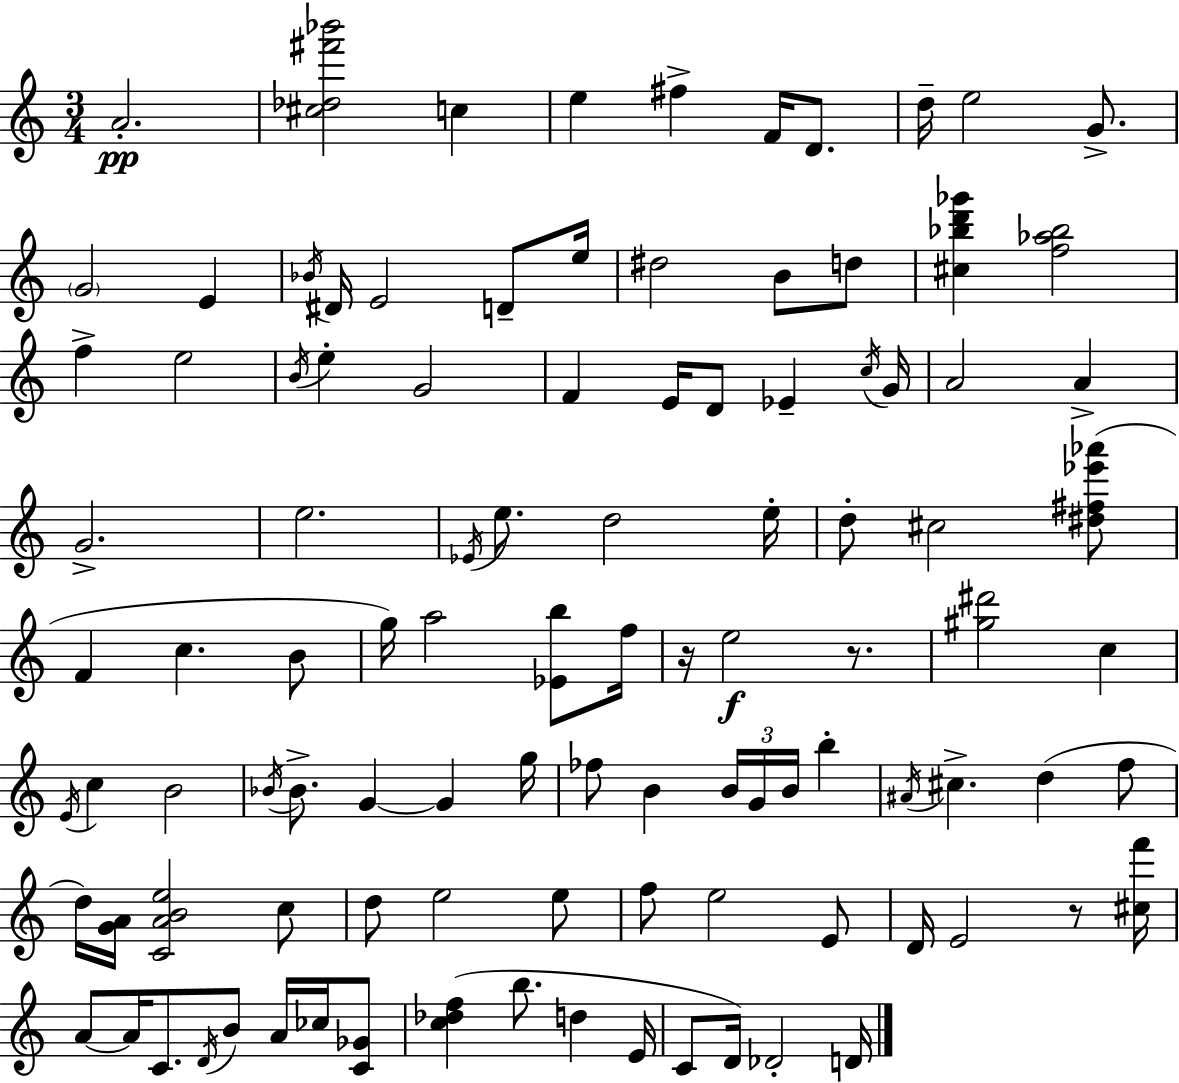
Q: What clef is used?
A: treble